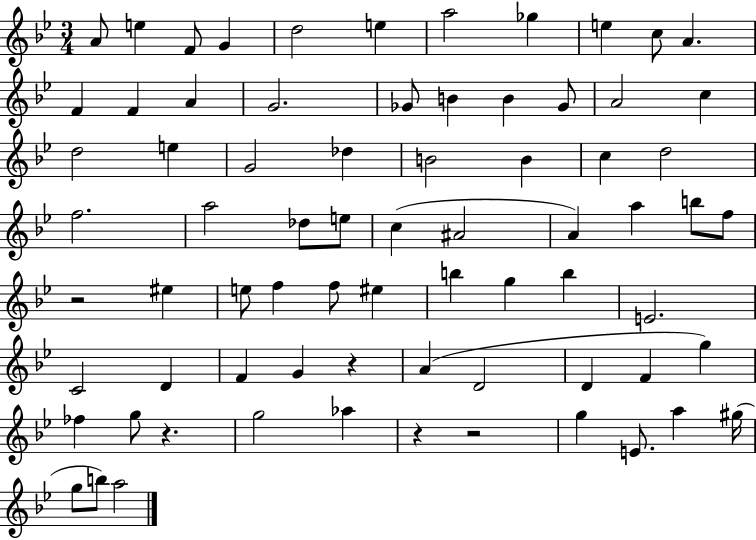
{
  \clef treble
  \numericTimeSignature
  \time 3/4
  \key bes \major
  a'8 e''4 f'8 g'4 | d''2 e''4 | a''2 ges''4 | e''4 c''8 a'4. | \break f'4 f'4 a'4 | g'2. | ges'8 b'4 b'4 ges'8 | a'2 c''4 | \break d''2 e''4 | g'2 des''4 | b'2 b'4 | c''4 d''2 | \break f''2. | a''2 des''8 e''8 | c''4( ais'2 | a'4) a''4 b''8 f''8 | \break r2 eis''4 | e''8 f''4 f''8 eis''4 | b''4 g''4 b''4 | e'2. | \break c'2 d'4 | f'4 g'4 r4 | a'4( d'2 | d'4 f'4 g''4) | \break fes''4 g''8 r4. | g''2 aes''4 | r4 r2 | g''4 e'8. a''4 gis''16( | \break g''8 b''8) a''2 | \bar "|."
}